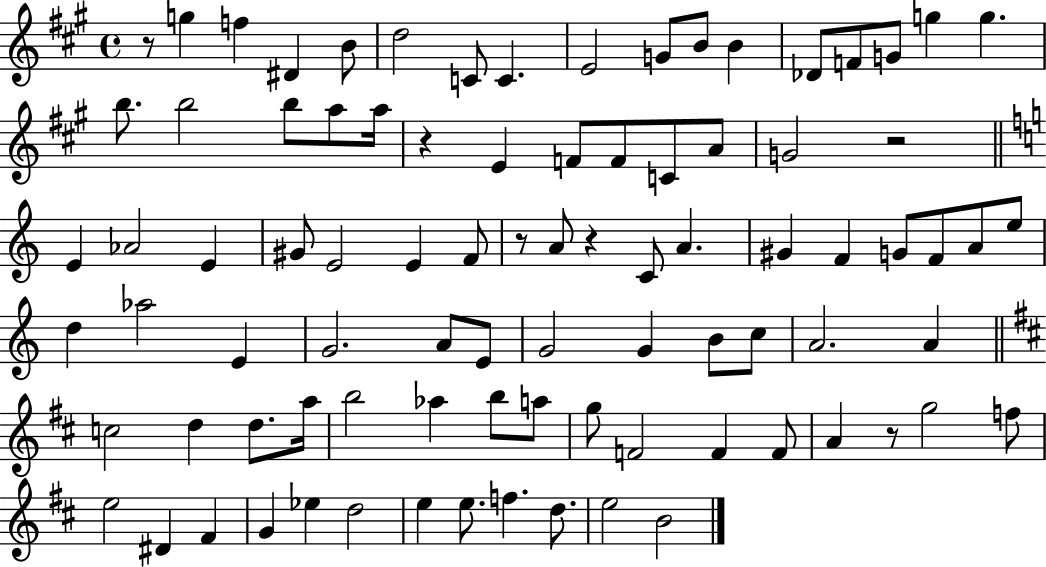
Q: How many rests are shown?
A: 6